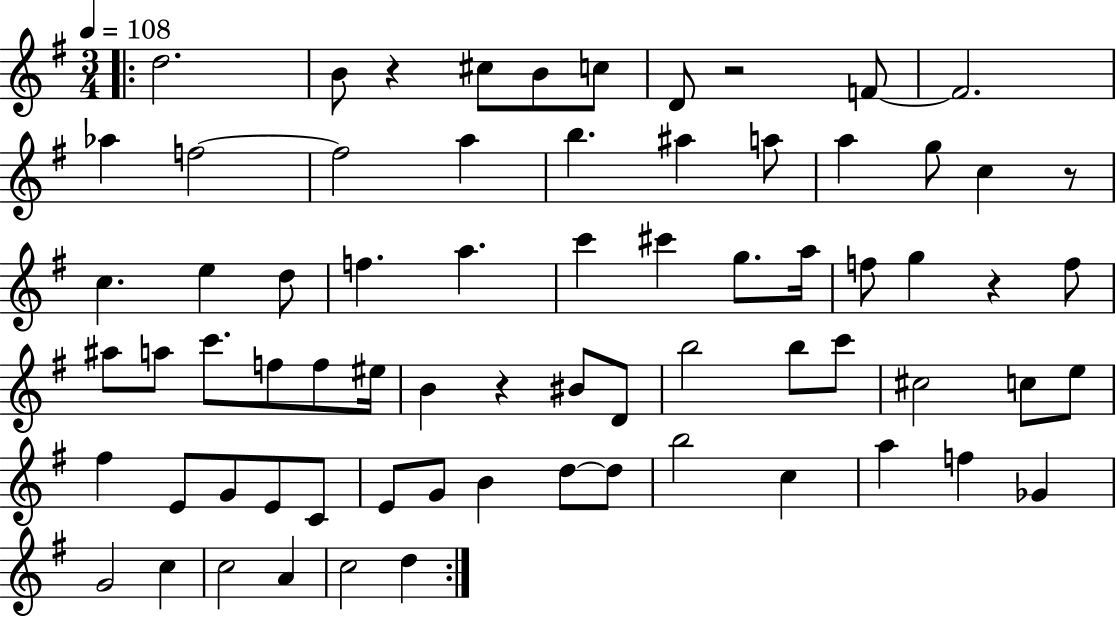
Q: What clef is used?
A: treble